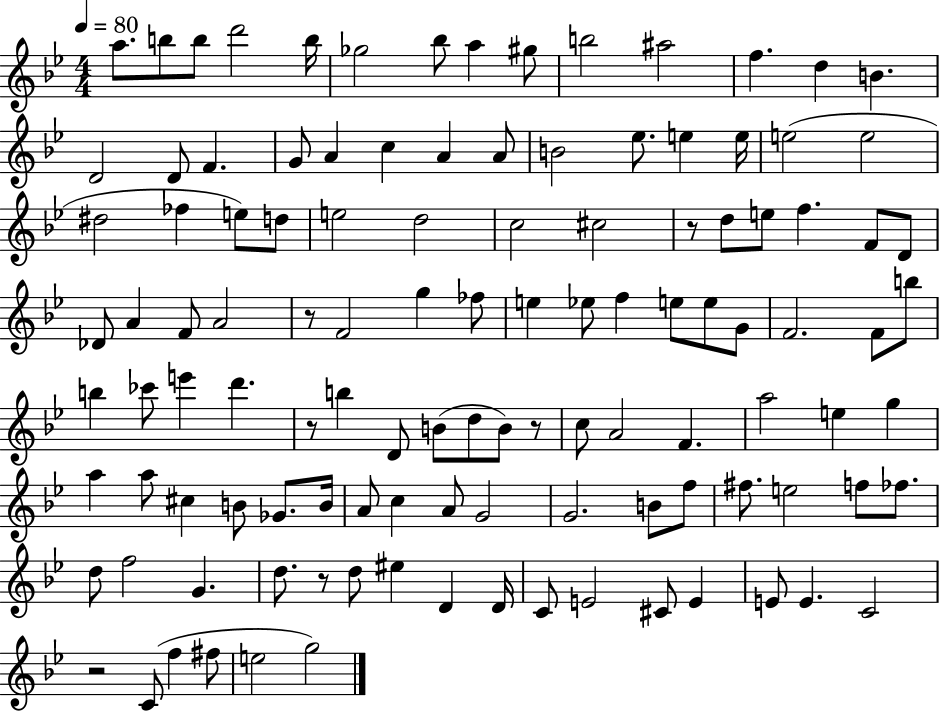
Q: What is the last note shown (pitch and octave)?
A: G5